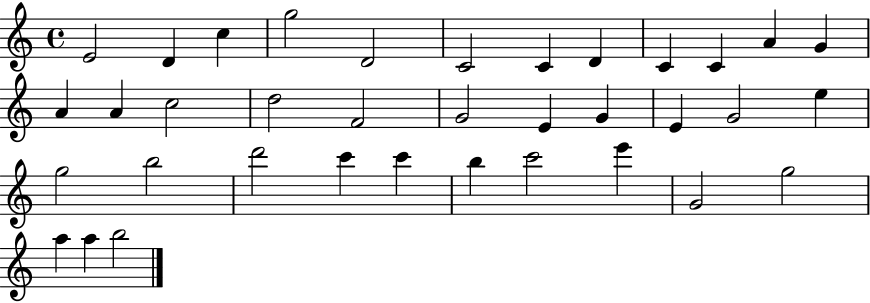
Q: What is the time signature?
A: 4/4